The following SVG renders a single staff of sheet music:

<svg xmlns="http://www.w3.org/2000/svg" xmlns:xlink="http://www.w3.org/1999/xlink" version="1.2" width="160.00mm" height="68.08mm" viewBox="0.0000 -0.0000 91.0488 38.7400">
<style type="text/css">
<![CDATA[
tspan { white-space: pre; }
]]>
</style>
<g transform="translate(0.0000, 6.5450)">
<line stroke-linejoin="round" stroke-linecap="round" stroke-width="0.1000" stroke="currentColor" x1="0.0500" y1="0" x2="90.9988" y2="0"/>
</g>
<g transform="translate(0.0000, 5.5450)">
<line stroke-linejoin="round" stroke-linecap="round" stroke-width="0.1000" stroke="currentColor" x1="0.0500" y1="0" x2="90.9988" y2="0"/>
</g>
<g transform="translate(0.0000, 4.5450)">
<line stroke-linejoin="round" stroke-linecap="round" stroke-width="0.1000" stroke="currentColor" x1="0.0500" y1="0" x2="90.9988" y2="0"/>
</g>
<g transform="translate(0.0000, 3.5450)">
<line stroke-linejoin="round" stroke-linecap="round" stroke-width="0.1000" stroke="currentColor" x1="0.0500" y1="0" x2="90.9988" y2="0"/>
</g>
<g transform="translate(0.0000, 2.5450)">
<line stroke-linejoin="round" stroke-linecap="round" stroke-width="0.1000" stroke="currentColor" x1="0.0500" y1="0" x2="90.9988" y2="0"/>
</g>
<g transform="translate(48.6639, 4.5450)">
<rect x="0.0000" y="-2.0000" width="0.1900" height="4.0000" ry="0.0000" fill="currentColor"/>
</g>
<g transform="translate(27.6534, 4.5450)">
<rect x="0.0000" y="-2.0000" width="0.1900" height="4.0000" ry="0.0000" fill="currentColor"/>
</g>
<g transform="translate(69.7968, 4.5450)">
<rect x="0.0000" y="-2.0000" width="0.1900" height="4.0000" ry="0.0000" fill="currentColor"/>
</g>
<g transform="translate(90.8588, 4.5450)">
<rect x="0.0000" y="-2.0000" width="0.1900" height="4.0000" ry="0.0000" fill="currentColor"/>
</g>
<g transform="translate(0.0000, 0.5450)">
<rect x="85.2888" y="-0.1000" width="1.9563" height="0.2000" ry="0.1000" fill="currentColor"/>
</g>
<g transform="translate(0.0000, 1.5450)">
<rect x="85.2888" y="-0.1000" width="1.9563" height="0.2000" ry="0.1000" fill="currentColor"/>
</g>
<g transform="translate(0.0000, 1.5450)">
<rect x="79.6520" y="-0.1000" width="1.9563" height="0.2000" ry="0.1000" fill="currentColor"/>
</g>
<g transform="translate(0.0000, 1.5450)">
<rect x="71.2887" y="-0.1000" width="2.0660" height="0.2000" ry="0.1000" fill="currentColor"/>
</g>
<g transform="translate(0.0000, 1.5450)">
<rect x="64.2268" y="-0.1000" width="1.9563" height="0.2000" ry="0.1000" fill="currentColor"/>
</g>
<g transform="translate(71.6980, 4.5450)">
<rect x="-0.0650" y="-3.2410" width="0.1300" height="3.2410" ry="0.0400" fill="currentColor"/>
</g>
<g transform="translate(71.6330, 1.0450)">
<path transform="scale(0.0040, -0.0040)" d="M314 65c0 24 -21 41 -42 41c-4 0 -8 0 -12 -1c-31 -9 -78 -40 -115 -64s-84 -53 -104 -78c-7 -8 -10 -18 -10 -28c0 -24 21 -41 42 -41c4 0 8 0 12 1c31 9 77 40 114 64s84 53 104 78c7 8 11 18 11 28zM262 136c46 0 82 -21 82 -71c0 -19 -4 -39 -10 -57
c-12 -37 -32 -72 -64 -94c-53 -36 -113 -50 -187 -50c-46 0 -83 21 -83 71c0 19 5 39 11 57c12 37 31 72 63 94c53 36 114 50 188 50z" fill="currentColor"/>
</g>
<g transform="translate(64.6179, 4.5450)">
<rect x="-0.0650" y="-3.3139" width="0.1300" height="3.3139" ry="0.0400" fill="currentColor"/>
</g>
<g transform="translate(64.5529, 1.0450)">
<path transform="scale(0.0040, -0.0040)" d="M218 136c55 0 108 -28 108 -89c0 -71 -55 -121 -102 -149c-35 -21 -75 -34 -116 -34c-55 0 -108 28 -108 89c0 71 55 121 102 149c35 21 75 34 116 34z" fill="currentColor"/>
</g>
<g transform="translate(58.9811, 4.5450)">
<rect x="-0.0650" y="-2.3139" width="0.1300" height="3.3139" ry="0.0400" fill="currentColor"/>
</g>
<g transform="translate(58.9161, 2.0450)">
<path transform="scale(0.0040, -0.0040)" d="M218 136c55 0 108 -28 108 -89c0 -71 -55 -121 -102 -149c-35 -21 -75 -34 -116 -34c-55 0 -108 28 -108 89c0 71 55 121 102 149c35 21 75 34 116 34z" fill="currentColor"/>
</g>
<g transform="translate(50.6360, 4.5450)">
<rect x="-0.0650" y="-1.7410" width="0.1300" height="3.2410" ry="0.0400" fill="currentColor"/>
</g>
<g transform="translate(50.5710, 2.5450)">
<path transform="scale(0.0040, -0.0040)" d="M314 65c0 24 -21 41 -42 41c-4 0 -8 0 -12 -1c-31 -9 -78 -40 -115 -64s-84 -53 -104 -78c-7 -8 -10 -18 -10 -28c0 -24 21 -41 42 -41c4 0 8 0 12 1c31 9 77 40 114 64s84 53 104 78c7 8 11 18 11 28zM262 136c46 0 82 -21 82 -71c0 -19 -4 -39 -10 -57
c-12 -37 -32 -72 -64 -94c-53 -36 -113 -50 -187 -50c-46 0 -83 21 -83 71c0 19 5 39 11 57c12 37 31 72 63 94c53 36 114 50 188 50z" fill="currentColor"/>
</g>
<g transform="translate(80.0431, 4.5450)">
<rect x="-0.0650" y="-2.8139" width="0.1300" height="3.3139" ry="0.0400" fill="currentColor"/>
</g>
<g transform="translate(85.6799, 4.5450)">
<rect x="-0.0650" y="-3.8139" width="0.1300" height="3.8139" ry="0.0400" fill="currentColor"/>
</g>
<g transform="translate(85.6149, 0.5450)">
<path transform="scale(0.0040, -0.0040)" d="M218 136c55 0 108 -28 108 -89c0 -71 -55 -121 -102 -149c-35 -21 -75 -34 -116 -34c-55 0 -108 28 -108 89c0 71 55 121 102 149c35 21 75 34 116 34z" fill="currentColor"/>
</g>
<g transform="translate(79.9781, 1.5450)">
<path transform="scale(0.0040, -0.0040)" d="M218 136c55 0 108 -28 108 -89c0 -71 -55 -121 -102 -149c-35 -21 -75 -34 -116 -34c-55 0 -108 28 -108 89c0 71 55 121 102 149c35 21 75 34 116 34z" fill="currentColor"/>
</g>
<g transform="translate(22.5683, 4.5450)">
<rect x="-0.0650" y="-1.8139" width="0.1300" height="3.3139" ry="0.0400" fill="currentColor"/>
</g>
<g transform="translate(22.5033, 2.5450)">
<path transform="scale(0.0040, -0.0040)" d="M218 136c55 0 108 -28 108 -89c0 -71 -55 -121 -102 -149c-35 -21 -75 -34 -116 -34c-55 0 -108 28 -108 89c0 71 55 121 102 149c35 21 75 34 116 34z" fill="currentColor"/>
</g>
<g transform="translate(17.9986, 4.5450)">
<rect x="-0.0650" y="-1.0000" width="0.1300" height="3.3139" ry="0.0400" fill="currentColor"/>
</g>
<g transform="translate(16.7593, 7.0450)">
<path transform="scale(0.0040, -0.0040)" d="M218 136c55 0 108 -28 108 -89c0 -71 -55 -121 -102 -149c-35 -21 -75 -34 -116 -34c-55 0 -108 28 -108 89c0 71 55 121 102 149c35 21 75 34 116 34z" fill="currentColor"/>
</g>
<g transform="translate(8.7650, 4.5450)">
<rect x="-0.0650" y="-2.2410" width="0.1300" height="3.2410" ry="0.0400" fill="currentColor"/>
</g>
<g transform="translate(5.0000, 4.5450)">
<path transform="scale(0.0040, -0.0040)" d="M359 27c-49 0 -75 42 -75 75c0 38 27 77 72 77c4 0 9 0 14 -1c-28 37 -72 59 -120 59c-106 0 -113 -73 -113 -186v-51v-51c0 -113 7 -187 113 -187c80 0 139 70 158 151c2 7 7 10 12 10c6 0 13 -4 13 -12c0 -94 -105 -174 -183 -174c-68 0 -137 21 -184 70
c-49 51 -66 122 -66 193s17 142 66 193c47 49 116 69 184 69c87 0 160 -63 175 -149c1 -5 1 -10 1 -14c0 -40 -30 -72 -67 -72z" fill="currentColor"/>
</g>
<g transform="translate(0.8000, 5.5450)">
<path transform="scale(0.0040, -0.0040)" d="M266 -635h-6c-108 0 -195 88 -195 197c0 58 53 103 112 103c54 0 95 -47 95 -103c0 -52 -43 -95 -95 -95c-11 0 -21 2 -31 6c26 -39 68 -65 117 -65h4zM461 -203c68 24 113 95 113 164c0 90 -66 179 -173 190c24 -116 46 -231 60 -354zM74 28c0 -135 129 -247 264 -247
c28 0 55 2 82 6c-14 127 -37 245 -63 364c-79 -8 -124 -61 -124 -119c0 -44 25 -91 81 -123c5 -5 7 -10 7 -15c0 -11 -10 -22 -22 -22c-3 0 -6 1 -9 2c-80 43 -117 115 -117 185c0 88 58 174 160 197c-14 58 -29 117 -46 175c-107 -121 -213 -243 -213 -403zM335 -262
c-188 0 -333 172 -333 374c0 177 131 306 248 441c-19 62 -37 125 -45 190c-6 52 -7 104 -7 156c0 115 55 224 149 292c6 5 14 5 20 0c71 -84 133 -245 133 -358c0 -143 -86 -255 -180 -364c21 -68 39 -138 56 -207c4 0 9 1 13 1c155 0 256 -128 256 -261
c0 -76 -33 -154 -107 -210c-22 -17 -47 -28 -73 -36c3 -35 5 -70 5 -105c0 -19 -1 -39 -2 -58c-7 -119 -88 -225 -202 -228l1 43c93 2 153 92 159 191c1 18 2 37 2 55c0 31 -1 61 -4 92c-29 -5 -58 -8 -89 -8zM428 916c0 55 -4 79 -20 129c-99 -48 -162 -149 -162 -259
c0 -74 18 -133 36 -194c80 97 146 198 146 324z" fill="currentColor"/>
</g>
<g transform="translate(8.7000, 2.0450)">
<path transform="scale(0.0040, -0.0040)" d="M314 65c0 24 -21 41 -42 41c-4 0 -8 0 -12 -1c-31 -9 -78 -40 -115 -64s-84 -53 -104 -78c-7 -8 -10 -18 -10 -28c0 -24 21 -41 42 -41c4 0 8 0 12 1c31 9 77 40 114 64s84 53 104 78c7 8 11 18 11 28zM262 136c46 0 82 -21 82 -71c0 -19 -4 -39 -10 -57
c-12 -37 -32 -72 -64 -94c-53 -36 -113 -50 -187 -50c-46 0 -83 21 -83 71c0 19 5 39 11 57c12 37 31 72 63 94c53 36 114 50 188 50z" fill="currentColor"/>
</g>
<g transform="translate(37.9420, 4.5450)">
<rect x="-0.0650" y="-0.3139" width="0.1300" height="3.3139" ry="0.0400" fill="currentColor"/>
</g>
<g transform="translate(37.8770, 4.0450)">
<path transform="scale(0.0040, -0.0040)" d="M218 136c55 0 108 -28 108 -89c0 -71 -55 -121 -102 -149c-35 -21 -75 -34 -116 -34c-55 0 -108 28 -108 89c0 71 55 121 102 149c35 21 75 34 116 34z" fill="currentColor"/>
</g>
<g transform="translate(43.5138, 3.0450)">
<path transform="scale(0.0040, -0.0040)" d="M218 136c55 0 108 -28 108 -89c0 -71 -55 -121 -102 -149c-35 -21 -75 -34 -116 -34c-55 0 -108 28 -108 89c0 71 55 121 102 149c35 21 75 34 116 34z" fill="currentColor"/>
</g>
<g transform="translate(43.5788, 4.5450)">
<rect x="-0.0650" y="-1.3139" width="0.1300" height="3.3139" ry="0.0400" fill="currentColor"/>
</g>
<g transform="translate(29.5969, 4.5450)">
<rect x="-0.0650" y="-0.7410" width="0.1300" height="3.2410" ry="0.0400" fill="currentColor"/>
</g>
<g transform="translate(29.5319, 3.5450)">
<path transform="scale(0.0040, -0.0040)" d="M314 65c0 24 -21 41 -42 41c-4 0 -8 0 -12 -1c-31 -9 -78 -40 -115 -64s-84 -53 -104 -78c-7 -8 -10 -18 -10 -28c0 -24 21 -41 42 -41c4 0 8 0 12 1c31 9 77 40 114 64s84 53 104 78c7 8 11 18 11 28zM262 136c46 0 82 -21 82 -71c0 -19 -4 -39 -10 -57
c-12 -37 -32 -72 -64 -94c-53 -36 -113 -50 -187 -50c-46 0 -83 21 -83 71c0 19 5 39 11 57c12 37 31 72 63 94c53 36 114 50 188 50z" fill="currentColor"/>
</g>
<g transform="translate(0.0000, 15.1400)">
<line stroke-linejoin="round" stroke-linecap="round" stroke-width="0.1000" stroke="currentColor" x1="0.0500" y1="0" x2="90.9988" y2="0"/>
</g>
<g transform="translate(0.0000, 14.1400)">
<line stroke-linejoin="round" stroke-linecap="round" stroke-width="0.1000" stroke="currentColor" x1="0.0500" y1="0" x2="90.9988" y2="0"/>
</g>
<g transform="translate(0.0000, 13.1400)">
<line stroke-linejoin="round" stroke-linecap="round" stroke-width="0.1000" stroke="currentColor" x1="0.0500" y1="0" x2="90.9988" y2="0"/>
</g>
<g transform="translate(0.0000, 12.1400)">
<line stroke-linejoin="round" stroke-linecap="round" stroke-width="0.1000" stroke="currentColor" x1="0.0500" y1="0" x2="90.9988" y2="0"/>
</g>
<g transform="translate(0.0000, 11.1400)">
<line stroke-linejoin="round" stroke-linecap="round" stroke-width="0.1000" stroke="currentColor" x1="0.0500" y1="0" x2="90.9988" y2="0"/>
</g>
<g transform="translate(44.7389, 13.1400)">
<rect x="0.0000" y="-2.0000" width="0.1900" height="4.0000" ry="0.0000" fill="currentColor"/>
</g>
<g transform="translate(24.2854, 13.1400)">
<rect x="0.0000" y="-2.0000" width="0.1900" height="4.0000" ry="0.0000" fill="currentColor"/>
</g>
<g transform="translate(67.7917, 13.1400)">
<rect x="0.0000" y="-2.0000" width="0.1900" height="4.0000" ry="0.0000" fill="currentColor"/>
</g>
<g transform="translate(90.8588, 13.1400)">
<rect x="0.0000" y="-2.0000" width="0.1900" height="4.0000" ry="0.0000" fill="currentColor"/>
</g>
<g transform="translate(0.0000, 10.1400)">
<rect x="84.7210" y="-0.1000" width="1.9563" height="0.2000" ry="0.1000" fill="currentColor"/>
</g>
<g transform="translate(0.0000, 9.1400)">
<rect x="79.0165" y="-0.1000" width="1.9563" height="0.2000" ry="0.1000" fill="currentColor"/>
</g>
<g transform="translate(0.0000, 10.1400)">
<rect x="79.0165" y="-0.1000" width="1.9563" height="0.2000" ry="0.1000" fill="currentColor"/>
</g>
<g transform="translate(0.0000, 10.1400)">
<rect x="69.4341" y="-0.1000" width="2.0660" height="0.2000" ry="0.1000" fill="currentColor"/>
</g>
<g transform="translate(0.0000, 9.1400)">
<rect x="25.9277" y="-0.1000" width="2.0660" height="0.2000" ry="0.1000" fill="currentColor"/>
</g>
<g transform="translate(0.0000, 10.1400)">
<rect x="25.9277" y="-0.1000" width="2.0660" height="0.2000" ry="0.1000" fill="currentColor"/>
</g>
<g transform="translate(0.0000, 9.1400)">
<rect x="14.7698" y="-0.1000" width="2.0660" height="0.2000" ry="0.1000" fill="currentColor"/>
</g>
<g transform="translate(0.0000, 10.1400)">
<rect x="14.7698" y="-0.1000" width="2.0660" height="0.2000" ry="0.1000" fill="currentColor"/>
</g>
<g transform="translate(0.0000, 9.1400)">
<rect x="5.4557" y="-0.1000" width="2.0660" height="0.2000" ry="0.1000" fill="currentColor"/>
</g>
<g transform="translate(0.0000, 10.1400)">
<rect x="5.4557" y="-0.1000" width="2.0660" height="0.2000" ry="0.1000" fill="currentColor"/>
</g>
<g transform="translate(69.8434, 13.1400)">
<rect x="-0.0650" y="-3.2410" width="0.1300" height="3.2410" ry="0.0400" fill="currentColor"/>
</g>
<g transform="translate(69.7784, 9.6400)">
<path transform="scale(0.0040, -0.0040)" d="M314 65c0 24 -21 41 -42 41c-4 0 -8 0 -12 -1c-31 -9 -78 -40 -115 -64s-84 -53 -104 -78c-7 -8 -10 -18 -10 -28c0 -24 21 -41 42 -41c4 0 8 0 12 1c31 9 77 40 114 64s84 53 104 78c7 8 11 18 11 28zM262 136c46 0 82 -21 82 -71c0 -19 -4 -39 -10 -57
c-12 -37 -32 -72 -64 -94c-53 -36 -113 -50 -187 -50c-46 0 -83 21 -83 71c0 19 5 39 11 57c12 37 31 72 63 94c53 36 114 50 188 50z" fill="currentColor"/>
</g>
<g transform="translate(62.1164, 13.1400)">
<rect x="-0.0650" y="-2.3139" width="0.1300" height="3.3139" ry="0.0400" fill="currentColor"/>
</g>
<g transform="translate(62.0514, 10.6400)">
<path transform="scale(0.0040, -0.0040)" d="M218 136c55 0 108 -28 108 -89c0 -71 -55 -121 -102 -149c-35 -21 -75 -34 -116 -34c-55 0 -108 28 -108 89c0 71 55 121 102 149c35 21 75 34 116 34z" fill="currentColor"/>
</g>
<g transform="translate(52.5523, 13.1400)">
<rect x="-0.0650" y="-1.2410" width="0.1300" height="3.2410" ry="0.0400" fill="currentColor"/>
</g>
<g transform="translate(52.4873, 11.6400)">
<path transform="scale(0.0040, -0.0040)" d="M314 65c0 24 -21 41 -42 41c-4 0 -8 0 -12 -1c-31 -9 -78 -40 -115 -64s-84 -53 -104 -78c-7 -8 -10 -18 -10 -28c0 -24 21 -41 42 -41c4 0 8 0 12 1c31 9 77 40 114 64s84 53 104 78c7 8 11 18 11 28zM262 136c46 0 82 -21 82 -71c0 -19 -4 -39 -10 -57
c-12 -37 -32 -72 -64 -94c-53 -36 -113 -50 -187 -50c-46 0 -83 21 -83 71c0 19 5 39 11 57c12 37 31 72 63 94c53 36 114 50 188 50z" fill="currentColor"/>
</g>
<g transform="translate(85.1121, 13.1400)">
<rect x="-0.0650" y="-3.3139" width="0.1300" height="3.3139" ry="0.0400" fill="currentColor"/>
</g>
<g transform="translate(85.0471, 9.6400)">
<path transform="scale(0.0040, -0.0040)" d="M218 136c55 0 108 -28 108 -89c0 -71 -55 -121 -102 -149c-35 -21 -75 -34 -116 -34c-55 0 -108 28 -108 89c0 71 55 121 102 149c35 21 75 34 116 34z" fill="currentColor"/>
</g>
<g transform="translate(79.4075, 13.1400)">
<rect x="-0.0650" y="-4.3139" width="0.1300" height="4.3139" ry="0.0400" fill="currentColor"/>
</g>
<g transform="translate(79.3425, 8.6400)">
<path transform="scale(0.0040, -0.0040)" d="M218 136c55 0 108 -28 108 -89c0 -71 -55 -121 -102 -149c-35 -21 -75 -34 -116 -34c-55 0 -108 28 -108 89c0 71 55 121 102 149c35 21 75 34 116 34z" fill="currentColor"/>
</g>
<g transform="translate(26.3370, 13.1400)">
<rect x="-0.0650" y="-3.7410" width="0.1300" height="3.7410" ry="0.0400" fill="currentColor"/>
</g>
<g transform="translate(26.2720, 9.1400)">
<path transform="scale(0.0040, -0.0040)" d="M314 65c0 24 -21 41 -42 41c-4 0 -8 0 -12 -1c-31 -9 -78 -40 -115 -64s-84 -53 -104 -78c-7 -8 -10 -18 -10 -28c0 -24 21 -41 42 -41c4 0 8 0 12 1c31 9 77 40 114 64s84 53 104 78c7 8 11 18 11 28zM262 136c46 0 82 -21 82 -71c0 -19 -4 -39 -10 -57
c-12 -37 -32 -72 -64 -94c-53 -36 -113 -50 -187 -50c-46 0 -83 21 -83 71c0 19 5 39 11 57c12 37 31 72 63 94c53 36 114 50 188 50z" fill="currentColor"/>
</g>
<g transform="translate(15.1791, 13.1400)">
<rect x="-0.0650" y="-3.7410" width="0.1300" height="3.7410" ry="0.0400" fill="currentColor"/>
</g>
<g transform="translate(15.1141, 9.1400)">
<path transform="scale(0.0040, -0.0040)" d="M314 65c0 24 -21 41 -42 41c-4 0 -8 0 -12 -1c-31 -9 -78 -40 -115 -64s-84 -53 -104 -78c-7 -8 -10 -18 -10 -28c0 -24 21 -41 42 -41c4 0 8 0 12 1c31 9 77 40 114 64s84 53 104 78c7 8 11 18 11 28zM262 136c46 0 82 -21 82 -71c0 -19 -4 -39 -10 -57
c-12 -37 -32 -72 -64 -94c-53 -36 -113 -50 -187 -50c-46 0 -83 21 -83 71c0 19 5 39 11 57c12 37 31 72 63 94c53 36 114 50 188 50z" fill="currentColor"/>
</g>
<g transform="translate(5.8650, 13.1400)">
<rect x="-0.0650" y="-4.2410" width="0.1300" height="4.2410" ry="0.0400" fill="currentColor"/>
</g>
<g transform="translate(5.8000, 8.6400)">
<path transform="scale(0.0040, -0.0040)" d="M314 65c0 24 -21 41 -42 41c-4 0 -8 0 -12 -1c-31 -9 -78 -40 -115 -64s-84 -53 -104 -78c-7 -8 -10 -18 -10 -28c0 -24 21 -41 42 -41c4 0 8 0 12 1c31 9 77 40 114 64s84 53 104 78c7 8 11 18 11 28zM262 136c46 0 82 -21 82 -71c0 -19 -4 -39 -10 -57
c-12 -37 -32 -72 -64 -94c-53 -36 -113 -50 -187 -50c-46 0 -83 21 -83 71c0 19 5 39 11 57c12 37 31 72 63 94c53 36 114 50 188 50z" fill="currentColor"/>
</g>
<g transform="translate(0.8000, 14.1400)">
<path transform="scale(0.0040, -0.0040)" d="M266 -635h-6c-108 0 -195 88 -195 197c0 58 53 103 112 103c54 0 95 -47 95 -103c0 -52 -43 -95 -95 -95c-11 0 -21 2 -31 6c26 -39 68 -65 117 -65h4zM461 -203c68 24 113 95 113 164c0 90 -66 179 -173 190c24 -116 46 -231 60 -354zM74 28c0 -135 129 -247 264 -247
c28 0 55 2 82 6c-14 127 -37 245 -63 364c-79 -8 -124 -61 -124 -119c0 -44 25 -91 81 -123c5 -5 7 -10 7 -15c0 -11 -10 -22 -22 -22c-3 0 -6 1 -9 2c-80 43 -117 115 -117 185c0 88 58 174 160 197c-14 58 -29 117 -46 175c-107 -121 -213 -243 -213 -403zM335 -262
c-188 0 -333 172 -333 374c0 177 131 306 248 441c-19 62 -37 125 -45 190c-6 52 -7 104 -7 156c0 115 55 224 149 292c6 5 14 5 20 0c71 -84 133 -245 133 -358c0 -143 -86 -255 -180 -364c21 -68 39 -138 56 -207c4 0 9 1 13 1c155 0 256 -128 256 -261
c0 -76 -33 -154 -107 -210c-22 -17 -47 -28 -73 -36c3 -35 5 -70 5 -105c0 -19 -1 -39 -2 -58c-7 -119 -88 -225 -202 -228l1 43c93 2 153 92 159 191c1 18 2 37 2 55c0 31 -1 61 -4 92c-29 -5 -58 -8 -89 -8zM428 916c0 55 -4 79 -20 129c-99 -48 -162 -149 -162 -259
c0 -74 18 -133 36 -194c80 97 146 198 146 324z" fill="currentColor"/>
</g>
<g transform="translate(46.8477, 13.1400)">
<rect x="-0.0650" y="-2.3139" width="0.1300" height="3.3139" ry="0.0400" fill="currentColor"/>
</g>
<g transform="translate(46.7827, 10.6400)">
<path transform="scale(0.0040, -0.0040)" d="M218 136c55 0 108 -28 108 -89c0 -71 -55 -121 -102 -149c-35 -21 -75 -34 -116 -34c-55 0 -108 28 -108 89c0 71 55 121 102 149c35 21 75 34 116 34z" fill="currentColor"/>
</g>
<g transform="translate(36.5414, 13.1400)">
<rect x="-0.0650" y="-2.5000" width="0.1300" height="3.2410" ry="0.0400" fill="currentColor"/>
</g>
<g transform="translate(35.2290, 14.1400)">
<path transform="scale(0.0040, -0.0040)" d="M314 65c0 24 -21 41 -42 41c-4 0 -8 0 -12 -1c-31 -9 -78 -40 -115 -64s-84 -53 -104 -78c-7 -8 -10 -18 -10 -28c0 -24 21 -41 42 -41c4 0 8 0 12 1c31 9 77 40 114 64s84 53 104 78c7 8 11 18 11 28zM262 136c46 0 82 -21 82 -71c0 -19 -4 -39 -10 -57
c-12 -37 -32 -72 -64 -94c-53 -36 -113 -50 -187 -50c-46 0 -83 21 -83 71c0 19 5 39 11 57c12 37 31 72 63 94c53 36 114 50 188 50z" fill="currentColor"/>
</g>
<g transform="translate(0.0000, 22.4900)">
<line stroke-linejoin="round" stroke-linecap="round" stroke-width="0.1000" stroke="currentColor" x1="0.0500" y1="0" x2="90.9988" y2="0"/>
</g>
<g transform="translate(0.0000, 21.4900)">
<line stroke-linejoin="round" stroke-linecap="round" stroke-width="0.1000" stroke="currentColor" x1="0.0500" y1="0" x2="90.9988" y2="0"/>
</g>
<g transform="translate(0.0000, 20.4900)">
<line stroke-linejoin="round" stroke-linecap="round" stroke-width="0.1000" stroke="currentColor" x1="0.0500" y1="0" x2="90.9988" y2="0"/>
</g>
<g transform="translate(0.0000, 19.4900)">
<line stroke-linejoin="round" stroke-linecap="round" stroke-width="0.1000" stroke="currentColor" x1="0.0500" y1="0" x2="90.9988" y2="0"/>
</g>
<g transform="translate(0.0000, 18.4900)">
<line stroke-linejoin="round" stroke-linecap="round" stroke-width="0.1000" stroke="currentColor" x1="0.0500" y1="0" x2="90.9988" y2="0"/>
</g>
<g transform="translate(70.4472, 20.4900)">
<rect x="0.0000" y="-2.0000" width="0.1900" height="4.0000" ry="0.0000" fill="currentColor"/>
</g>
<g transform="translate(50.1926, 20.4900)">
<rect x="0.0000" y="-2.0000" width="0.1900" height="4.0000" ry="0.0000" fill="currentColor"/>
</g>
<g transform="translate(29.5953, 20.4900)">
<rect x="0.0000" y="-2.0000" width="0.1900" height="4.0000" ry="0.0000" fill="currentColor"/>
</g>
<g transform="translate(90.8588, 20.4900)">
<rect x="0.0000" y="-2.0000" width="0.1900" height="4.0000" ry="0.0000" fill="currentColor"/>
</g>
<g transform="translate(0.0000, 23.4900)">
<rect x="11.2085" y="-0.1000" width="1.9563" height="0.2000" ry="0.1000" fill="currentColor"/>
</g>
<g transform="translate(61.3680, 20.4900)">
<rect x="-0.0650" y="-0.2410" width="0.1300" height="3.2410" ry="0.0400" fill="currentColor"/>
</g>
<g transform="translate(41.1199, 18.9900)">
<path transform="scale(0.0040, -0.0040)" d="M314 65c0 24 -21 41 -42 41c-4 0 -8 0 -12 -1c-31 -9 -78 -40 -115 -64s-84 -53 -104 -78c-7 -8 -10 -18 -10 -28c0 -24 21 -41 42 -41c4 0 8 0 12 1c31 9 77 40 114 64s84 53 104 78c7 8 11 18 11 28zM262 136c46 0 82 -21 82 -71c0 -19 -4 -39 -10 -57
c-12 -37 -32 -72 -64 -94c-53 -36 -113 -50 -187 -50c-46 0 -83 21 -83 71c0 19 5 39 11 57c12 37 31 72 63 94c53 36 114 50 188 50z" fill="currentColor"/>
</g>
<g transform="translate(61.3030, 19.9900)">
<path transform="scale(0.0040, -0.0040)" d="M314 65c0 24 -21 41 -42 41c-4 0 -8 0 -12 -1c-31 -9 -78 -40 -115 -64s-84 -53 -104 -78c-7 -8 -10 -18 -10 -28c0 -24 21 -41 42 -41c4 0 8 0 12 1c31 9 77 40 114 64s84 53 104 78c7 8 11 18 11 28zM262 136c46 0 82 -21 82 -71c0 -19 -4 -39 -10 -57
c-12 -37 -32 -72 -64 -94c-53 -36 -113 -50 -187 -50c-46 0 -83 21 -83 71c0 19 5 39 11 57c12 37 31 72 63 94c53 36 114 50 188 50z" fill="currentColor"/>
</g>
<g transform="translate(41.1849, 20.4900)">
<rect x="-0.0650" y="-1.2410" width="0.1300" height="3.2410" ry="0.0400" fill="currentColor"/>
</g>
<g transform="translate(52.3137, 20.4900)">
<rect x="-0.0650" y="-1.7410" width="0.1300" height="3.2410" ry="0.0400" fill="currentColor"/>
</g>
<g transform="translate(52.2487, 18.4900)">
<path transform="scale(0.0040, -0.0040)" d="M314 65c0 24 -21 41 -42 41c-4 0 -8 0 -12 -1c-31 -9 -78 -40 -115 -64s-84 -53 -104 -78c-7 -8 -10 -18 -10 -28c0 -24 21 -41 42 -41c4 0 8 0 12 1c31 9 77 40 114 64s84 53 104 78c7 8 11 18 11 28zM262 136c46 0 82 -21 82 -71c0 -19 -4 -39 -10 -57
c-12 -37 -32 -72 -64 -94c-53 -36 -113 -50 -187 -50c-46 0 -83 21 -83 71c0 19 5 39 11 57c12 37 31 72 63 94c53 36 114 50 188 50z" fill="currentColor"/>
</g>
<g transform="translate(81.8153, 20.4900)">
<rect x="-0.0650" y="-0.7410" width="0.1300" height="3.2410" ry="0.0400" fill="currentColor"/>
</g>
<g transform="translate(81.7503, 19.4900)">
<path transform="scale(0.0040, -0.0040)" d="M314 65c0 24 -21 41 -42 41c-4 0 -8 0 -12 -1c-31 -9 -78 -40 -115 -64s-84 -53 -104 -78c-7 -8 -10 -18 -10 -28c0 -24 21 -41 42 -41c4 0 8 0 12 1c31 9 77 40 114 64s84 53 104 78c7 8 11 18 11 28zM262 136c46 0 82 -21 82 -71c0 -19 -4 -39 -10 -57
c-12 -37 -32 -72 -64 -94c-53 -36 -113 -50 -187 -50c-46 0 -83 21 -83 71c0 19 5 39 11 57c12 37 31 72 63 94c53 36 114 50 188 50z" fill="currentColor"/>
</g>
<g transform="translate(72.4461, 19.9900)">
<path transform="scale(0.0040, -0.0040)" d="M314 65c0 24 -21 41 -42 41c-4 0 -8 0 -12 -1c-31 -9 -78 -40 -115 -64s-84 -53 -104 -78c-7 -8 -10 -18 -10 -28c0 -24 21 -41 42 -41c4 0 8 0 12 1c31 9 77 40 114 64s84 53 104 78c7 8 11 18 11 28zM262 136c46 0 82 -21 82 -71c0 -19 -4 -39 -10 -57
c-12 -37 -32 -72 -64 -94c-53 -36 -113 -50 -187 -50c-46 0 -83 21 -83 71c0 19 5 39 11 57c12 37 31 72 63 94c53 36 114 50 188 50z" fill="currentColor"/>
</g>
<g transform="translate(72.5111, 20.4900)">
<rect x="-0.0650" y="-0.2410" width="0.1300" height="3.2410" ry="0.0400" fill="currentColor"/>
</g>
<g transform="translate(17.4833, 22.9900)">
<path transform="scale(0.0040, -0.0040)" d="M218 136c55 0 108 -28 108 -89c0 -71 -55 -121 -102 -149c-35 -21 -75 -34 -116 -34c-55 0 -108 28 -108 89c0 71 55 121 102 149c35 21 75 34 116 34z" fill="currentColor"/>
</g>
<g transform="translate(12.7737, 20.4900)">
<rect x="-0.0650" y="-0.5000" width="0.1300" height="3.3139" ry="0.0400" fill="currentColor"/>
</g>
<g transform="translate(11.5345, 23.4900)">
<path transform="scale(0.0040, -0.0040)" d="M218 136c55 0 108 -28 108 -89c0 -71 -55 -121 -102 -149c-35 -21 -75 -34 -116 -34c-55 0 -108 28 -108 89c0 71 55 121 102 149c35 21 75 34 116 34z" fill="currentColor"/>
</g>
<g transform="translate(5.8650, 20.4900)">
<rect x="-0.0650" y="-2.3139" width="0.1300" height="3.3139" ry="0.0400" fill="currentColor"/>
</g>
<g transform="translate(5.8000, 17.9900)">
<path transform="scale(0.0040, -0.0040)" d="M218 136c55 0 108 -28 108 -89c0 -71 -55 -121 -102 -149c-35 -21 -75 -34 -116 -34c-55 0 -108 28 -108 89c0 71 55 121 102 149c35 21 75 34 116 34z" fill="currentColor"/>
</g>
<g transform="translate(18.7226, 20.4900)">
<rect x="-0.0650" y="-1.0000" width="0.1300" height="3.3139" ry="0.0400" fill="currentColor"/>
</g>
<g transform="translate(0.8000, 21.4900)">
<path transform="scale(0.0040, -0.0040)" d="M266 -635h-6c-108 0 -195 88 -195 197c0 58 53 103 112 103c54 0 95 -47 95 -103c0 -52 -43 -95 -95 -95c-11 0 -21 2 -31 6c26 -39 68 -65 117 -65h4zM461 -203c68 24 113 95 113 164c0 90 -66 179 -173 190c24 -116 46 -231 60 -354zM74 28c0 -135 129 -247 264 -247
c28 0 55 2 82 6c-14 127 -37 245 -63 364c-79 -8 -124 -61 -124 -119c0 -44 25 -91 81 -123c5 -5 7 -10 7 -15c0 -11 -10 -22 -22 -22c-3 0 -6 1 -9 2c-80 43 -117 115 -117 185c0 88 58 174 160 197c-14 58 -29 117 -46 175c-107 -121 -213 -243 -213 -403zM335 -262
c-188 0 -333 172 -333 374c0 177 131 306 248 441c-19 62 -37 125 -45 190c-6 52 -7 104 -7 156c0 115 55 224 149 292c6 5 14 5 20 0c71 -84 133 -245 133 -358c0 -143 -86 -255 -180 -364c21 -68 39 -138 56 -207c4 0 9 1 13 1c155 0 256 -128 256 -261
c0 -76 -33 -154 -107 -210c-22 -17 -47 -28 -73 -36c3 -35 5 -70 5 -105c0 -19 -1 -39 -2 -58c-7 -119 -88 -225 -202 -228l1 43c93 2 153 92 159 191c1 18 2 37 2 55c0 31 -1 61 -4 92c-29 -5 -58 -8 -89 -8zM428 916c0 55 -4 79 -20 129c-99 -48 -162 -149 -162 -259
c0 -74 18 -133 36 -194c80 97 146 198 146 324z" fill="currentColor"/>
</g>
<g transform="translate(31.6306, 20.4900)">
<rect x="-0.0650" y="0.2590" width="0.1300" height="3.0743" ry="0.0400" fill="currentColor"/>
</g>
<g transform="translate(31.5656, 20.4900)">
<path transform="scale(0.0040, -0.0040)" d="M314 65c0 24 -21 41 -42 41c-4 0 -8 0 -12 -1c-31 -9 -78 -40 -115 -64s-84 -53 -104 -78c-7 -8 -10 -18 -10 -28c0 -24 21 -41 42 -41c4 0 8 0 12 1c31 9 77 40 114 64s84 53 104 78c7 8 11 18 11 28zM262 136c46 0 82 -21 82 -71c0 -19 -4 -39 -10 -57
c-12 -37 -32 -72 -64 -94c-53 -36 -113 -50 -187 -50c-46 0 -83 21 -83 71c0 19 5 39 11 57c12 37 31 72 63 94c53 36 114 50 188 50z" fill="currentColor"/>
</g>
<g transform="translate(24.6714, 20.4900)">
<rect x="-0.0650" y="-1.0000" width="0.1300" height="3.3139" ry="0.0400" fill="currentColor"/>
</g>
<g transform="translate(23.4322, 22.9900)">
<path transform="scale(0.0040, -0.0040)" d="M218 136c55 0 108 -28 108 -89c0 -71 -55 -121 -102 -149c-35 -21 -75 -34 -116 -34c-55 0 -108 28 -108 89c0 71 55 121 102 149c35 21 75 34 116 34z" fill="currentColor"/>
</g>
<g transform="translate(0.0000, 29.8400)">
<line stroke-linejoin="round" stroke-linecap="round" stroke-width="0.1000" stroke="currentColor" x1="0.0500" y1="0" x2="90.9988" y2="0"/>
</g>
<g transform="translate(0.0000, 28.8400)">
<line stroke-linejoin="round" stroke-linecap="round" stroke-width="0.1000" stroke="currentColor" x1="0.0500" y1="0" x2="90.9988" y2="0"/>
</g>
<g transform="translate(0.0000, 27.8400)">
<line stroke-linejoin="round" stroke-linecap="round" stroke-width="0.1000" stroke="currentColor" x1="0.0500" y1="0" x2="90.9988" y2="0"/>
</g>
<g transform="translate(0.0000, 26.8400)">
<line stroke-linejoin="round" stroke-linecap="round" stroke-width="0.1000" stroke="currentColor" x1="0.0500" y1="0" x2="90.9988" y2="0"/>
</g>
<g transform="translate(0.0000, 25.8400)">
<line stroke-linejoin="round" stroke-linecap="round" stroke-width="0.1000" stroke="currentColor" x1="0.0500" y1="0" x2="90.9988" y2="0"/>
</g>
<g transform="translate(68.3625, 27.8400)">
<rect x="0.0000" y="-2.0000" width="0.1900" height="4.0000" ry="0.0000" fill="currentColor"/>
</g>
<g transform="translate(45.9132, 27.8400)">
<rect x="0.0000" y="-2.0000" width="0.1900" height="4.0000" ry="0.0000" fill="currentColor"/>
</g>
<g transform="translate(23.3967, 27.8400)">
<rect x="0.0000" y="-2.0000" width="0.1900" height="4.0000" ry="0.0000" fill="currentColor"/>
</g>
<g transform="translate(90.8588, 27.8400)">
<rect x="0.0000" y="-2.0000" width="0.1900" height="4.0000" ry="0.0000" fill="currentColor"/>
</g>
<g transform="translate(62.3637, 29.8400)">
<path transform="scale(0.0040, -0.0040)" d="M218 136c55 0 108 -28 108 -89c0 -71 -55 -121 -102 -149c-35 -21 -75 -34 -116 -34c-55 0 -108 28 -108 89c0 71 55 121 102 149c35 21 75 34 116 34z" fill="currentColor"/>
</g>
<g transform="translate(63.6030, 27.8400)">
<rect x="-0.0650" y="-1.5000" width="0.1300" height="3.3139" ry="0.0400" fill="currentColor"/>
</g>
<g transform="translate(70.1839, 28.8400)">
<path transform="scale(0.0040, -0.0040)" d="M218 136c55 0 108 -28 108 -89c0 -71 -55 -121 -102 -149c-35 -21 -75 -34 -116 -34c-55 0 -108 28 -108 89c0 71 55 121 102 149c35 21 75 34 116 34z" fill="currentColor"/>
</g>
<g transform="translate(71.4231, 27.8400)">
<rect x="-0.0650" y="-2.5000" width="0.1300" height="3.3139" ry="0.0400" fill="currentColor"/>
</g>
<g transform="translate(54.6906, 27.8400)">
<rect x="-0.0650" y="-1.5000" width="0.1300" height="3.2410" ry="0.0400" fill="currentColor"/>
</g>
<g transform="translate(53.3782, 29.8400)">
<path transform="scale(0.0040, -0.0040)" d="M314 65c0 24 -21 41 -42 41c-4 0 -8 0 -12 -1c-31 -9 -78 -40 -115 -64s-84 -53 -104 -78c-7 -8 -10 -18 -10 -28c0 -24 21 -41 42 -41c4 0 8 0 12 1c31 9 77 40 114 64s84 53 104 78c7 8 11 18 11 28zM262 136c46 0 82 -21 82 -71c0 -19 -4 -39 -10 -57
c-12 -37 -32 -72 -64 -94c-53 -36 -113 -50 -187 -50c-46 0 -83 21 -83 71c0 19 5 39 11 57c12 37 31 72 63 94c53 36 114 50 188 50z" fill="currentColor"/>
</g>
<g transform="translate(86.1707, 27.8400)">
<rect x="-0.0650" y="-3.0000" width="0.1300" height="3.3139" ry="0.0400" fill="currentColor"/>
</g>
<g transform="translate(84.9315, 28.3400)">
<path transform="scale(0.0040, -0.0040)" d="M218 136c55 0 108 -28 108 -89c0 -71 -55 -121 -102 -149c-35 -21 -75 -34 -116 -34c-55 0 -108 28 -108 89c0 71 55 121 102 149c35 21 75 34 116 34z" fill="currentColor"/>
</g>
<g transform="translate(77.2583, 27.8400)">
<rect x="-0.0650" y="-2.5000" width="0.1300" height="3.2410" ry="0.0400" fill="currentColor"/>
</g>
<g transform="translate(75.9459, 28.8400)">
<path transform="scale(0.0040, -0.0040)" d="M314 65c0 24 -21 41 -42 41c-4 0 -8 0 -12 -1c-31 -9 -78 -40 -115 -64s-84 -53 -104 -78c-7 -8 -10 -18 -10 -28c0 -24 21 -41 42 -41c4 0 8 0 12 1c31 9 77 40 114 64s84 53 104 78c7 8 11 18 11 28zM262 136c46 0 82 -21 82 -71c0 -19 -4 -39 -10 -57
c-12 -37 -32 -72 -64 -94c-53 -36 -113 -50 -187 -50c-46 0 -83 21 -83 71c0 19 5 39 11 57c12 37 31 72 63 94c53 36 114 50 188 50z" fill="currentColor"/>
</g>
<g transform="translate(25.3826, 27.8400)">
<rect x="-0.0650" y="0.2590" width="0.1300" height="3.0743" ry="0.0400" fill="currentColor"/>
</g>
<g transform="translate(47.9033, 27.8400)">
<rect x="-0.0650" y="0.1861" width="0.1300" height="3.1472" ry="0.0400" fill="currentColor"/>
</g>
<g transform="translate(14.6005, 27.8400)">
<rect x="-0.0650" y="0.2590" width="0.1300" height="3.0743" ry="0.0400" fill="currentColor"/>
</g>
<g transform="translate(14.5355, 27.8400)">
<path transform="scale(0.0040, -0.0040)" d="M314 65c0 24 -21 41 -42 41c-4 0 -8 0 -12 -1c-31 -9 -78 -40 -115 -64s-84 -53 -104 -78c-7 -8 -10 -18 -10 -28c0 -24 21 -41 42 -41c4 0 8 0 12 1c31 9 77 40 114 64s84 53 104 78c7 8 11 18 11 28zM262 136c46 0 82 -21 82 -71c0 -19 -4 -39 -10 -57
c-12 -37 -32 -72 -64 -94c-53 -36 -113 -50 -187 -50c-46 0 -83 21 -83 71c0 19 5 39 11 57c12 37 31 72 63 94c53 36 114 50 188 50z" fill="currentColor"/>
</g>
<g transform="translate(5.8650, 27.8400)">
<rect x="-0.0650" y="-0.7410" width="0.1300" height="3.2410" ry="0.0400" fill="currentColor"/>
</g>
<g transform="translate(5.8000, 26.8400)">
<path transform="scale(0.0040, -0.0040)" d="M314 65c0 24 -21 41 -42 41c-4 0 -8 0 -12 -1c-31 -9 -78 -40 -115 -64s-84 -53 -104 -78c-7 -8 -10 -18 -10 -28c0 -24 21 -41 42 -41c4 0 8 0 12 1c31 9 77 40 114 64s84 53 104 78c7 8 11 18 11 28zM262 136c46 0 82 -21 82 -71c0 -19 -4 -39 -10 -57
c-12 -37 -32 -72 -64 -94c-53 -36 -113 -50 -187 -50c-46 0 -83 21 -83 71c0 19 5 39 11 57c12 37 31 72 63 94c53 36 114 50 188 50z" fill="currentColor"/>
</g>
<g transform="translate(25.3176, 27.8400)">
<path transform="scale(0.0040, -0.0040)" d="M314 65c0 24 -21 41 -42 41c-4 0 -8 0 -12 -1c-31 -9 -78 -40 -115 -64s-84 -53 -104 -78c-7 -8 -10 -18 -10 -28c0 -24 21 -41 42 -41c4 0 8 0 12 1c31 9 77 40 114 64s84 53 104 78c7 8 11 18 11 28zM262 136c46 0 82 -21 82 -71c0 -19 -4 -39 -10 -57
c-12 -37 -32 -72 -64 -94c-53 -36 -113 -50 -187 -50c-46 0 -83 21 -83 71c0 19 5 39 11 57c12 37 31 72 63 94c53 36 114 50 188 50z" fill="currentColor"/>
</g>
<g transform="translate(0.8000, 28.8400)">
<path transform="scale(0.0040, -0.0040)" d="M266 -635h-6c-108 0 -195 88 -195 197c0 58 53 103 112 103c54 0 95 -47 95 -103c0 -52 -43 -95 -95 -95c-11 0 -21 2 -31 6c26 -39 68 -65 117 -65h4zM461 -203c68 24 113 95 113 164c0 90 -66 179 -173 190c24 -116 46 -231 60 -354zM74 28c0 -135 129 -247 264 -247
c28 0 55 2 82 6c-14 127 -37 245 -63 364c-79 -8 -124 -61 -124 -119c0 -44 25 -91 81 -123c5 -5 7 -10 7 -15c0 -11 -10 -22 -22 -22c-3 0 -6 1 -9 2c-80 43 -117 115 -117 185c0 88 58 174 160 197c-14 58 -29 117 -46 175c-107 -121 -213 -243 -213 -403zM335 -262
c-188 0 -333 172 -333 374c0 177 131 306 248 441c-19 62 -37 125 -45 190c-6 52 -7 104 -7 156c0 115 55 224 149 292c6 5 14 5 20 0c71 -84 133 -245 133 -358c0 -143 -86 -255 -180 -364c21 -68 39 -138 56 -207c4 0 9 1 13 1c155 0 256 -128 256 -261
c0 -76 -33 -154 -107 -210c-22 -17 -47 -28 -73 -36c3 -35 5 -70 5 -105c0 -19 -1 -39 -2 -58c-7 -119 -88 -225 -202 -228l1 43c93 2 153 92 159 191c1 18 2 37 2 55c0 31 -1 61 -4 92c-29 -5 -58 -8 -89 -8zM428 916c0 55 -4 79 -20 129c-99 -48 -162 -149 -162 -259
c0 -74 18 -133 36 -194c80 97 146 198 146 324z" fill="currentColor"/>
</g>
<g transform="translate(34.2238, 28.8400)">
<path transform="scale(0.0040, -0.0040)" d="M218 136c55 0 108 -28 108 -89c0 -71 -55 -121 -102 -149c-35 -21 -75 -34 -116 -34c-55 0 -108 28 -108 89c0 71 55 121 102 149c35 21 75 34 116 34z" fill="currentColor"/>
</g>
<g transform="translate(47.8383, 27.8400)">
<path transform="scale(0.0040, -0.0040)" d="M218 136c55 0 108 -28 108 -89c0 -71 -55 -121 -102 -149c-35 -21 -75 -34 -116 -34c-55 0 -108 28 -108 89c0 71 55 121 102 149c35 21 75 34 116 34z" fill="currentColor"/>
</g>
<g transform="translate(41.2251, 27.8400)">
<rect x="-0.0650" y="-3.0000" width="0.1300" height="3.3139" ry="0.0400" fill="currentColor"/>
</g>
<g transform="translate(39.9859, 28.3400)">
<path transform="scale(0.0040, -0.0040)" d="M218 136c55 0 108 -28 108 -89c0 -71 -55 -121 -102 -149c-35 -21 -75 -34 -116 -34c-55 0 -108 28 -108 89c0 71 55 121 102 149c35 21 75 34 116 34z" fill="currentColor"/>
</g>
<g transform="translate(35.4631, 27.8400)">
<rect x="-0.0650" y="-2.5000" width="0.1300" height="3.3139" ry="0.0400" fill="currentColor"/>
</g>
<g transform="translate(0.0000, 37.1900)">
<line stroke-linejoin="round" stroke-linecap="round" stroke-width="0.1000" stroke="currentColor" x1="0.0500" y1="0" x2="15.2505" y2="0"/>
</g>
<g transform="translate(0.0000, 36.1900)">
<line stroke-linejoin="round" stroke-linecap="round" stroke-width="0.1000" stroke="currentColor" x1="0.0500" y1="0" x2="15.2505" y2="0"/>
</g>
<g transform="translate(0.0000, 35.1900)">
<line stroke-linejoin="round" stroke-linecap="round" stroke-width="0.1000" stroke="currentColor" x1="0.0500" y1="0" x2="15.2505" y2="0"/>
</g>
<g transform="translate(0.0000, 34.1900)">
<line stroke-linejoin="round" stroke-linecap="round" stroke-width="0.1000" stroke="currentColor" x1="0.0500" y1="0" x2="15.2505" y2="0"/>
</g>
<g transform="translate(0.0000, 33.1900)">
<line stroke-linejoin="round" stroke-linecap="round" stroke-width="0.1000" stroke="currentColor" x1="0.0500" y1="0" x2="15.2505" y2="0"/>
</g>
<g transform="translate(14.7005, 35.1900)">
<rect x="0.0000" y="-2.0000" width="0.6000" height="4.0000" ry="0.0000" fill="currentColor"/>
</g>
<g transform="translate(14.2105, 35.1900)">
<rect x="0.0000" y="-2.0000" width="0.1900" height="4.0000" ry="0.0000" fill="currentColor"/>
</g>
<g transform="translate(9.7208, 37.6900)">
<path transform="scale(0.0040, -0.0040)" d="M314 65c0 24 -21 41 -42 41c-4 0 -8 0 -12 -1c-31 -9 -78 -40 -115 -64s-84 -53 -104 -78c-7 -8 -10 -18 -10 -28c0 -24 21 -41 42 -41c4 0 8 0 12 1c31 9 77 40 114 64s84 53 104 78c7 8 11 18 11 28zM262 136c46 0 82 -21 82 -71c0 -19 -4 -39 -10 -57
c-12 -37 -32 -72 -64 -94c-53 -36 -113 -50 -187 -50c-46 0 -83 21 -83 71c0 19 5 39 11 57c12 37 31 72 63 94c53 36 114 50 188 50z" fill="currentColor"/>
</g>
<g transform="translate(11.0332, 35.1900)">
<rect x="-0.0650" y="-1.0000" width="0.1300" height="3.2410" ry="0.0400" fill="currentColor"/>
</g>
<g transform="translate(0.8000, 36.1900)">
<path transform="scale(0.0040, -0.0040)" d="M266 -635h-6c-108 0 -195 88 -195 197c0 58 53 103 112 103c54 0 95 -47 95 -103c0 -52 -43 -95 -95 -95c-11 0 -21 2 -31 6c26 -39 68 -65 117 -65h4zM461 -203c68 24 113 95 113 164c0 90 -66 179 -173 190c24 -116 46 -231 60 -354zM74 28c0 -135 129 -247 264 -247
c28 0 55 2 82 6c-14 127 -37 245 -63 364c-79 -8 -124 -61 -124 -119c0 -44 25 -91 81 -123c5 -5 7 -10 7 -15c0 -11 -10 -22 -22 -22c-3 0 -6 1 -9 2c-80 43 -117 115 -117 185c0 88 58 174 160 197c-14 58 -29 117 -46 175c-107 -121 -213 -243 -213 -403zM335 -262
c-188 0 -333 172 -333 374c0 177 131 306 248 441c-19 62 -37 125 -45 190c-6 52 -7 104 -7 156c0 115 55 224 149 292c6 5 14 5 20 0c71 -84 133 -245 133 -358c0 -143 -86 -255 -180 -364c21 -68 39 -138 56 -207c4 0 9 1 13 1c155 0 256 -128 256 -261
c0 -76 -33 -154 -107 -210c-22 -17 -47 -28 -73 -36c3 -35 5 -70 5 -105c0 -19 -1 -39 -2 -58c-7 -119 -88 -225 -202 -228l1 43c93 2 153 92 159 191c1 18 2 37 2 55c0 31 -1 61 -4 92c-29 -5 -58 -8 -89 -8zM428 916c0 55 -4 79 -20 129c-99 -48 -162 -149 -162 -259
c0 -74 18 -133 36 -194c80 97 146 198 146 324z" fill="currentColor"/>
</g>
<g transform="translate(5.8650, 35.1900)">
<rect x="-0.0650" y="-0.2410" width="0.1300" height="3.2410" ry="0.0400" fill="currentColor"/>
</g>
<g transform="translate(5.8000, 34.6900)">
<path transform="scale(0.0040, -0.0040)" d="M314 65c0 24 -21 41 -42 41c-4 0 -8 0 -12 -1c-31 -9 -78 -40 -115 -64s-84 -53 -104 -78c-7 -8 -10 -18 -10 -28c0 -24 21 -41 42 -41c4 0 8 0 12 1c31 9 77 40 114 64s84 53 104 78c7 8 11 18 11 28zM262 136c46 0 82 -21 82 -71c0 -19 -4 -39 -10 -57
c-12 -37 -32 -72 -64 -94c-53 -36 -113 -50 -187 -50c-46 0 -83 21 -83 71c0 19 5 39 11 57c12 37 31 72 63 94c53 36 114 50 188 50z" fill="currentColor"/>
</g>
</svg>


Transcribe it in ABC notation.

X:1
T:
M:C
L:1/8
K:C
g4 D2 f2 | d4 c2 e2 | f4 g2 b2 | b4 a2 c'2 |
d'4 c'4 | c'4 G4 | g2 e4 g2 | b4 d'2 b2 |
g2 C2 D2 D2 | B4 e4 | f4 c4 | c4 d4 |
d4 B4 | B4 G2 A2 | B2 E4 E2 | G2 G4 A2 |
c4 D4 |]